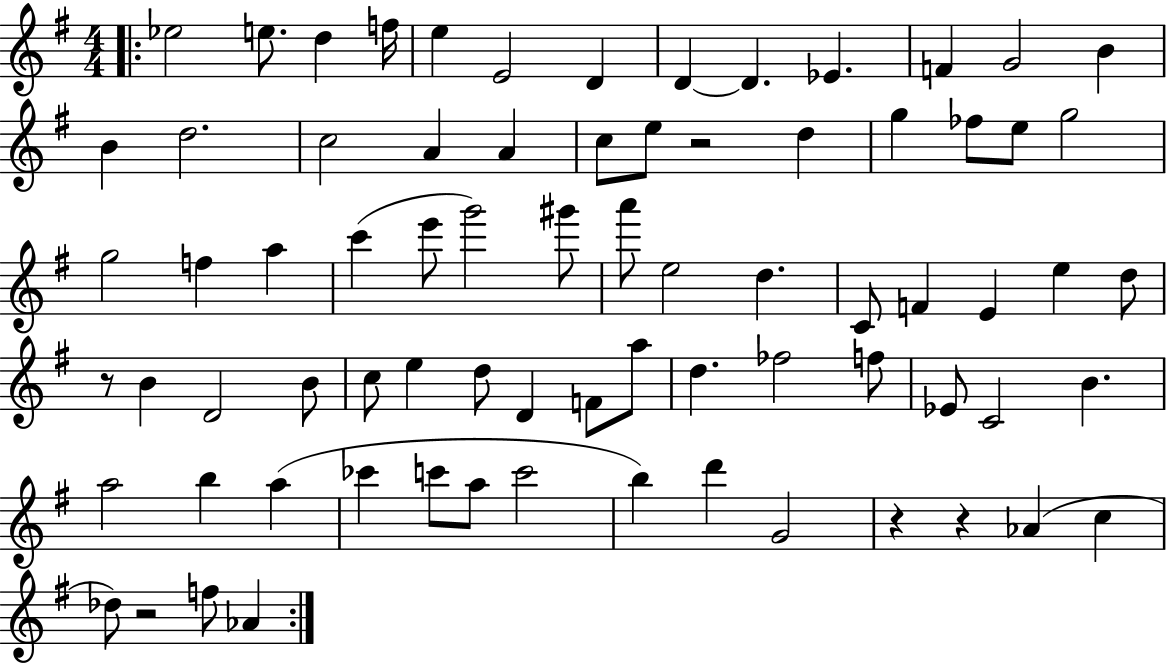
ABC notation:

X:1
T:
M:4/4
L:1/8
K:G
|: _e4 =e3/2 d2 =f/2 | e2 E4 D2 | D2- D3 _E3 | =F2 G4 B2 |
B2 d6 | c4 A2 A2 | c e z4 d2 | g2 _f e g4 |
g4 =f2 a2 | (c'2 e' g'4) ^g' | a' e4 d3 | C =F2 E2 e2 d |
z B2 D4 B | c e2 d D2 =F a | d3 _f4 =f | _E C4 B3 |
a4 b2 (a2 | _c'2 =c' a =c'4 | b2) d'2 G4 | z2 z2 (_A2 c2 |
_d) z4 =f _A2 :|